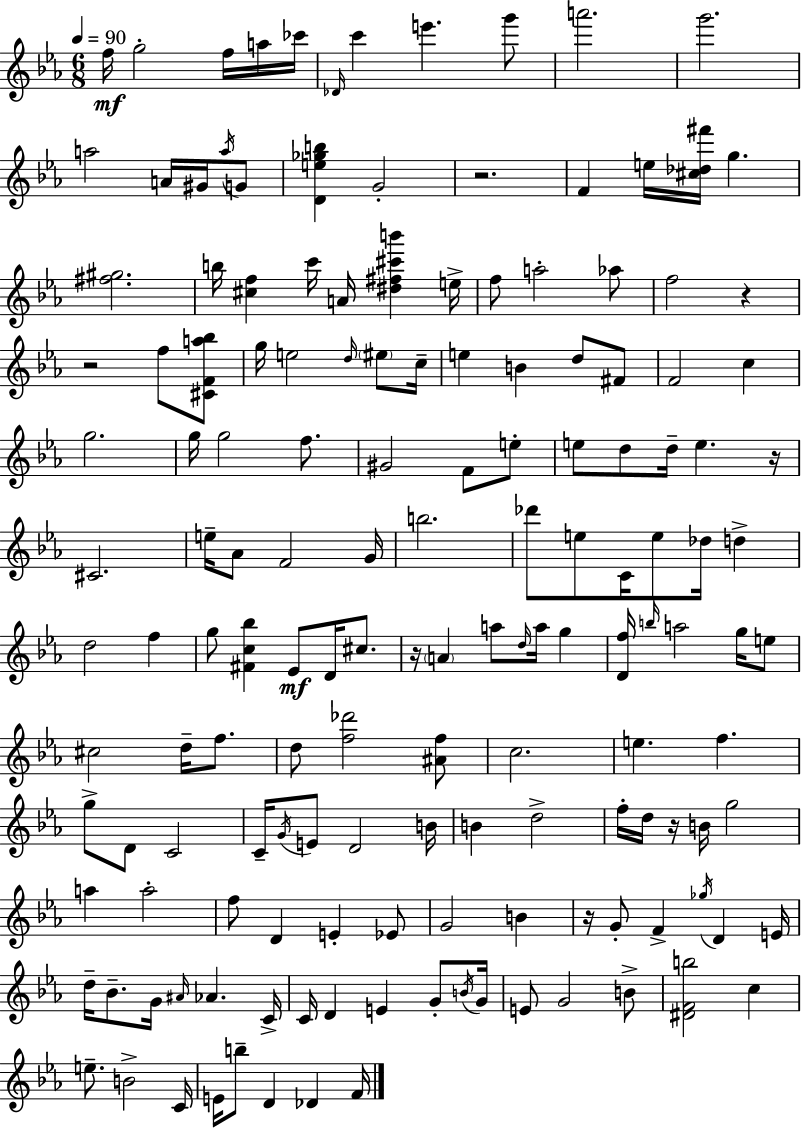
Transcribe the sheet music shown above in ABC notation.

X:1
T:
M:6/8
L:1/8
Q:1/4=90
K:Cm
!mf!f/2 .g4 f/2 =a/2 _c'/2 | {_D/2} c'2 =e'3 g' | =a'6 | g'6 |
=a4 =A/2 ^G/2 {/=a/2} =G | [D=e_g=b]2 .=G4 | z6 | F2 =e/2 [^c_d^f']/2 g3 |
[^f^g]6 | =b/2 [^cf]2 =c'/2 =A/2 [^d^f^c'=b']2 !accent!=e/2 | f .=a4 _a | f4 z2 |
z4 f [^CF=ab] | g/2 =e4 {d/2} ^e !tenuto!c/2 | =e2 =B2 d ^F | F4 c2 |
g6 | g/2 g4 f3/2 | ^G4 F .=e | =e d !tenuto!d/2 =e3 z/2 |
^C6 | !tenuto!=e/2 A F4 G/2 | =b6 | _d' =e C/2 =e _d/2 !accent!=d2 |
d4 f2 | g [^Fcb]2 !mf!E D/2 ^c3/2 | z/2 =A2 =a {d/2} =a/2 g2 | [Df]/2 {=b/2} =a4 g/2 =e |
^c4 !tenuto!d/2 f3/2 | d [f_d']4 [^Af] | c6 | =e3 f3 |
!accent!g D C4 | !tenuto!C/2 {/G/2} =E D4 =B/2 | =B2 !accent!d4 | .f/2 d/2 z/2 =B/2 g4 |
=a2 .=a4 | f D2 .=E2 _E | G4 =B2 | z/2 .G !accent!F2 {/_g/2} D2 =E/2 |
!tenuto!d/2 !tenuto!B3/2 G/2 {^A/2} _A3 !accent!C/2 | C/2 D2 =E2 .G {/=B/2} G/2 | =E G4 !accent!=B | [^DF=b]4 c2 |
!tenuto!=e3/2 !accent!=B4 C/2 | =E/2 !tenuto!=b D2 _D2 F/2 |]